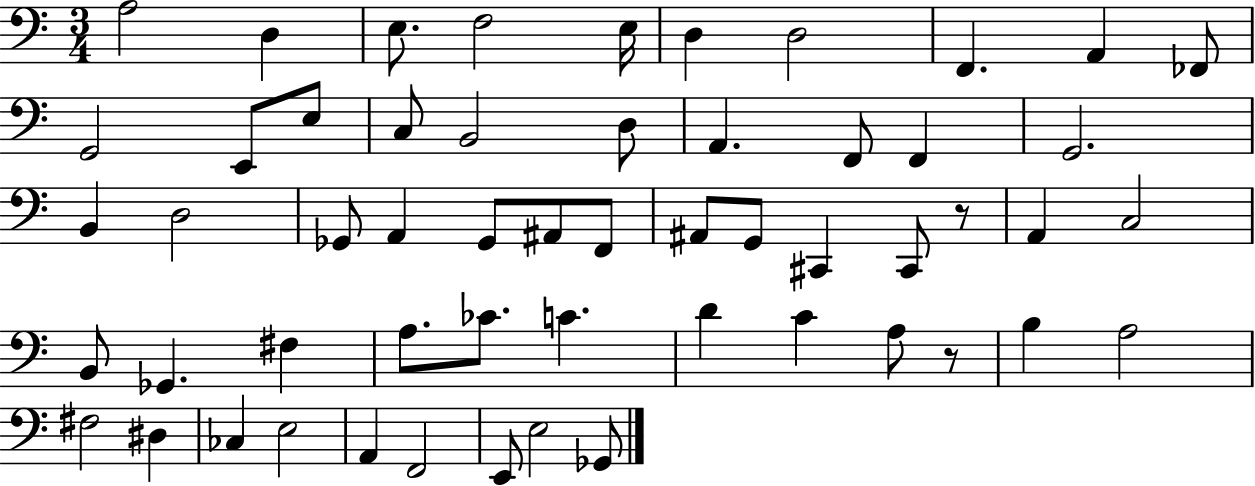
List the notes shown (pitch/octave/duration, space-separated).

A3/h D3/q E3/e. F3/h E3/s D3/q D3/h F2/q. A2/q Fb2/e G2/h E2/e E3/e C3/e B2/h D3/e A2/q. F2/e F2/q G2/h. B2/q D3/h Gb2/e A2/q Gb2/e A#2/e F2/e A#2/e G2/e C#2/q C#2/e R/e A2/q C3/h B2/e Gb2/q. F#3/q A3/e. Cb4/e. C4/q. D4/q C4/q A3/e R/e B3/q A3/h F#3/h D#3/q Cb3/q E3/h A2/q F2/h E2/e E3/h Gb2/e